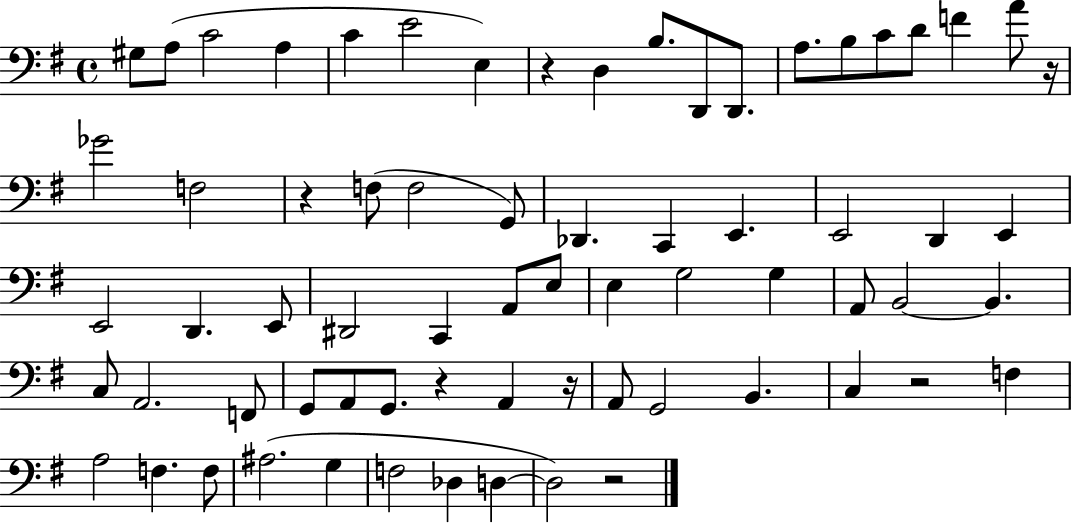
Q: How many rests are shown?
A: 7